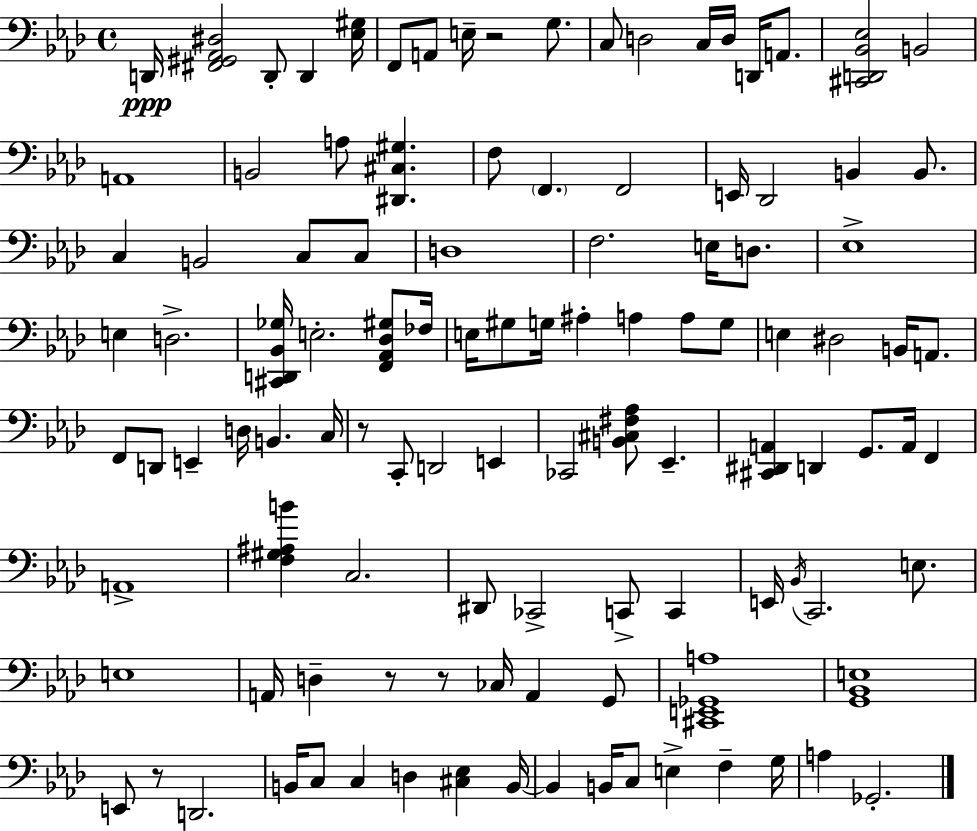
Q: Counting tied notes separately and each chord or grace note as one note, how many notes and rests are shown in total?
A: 111